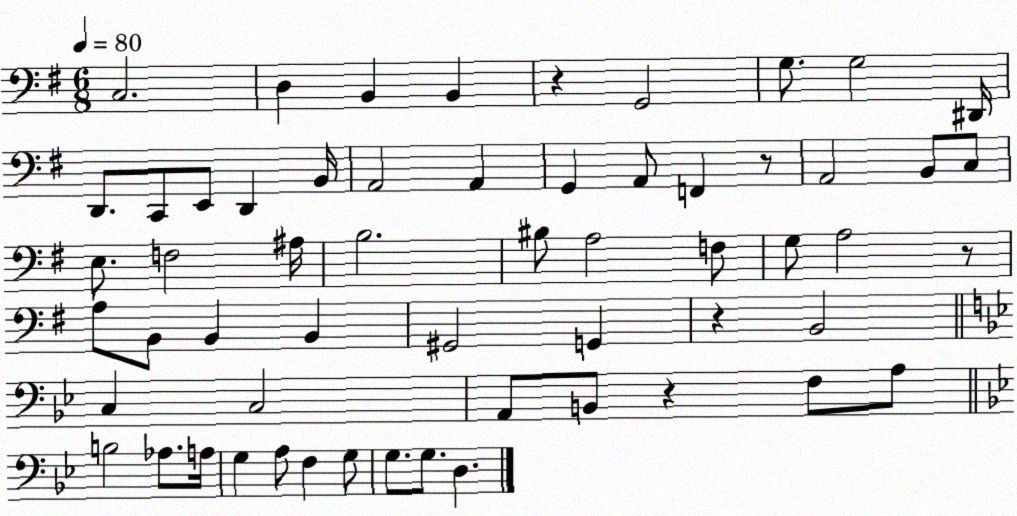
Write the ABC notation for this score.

X:1
T:
M:6/8
L:1/8
Q:1/4=80
K:G clef=bass
C,6 | D,2 B,,2 B,,2 | z2 G,,4 | G,3/2 G,4 ^D,,/2 |
D,,3/2 C,, E,, D,,2 B,,/2 | A,,4 A,,2 | G,,2 A,, =F,,2 z | A,,4 B,, C, |
E,3/2 =F,4 ^A,/2 | B,6 | ^B, A,4 =F, | G, A,4 z |
A, B,, B,,2 B,,2 | ^G,,4 =G,,2 | z2 B,,4 ||
K:Bb clef=bass
C,2 C,4 | A,, =B,, z2 F, A, ||
K:Bb clef=bass
=B,4 _A,3/2 =A,/2 | G,2 A, F,2 G, | G,3/2 G,3/2 D,3 |]